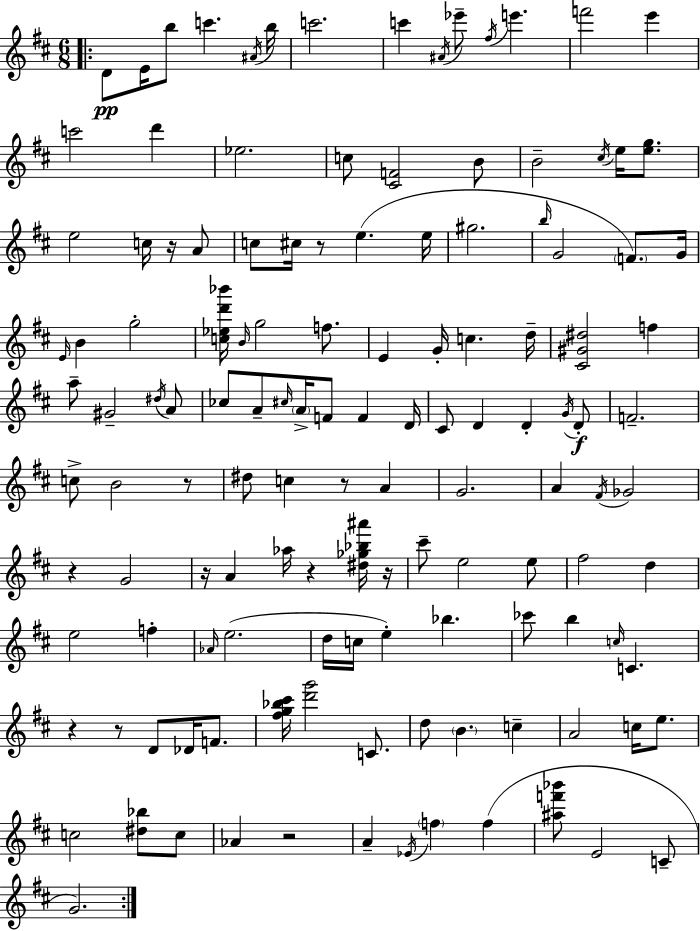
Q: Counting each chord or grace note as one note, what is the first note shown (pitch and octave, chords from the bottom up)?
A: D4